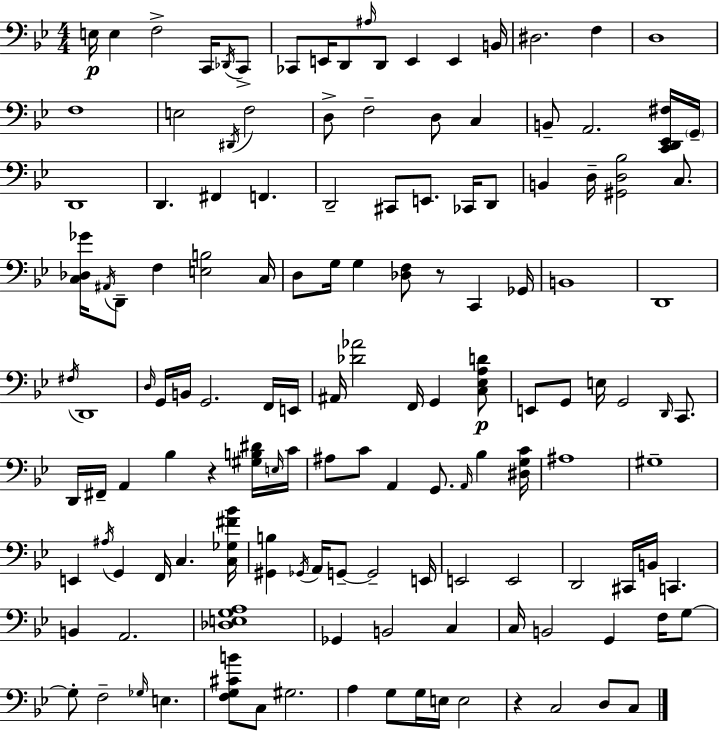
E3/s E3/q F3/h C2/s {Db2/s} C2/e Cb2/e E2/s D2/e {A#3/s} D2/e E2/q E2/q B2/s D#3/h. F3/q D3/w F3/w E3/h {D#2/s} F3/h D3/e F3/h D3/e C3/q B2/e A2/h. [C2,D2,Eb2,F#3]/s G2/s D2/w D2/q. F#2/q F2/q. D2/h C#2/e E2/e. Cb2/s D2/e B2/q D3/s [G#2,D3,Bb3]/h C3/e. [C3,Db3,Gb4]/s {A#2/s} D2/e F3/q [E3,B3]/h C3/s D3/e G3/s G3/q [Db3,F3]/e R/e C2/q Gb2/s B2/w D2/w {F#3/s} D2/w {D3/s} G2/s B2/s G2/h. F2/s E2/s A#2/s [Db4,Ab4]/h F2/s G2/q [C3,Eb3,A3,D4]/e E2/e G2/e E3/s G2/h {D2/s} C2/e. D2/s F#2/s A2/q Bb3/q R/q [G#3,B3,D#4]/s {E3/s} C4/s A#3/e C4/e A2/q G2/e. {A2/s} Bb3/q [D#3,G3,C4]/s A#3/w G#3/w E2/q {A#3/s} G2/q F2/s C3/q. [C3,Gb3,F#4,Bb4]/s [G#2,B3]/q {Gb2/s} A2/s G2/e G2/h E2/s E2/h E2/h D2/h C#2/s B2/s C2/q. B2/q A2/h. [Db3,E3,G3,A3]/w Gb2/q B2/h C3/q C3/s B2/h G2/q F3/s G3/e G3/e F3/h {Gb3/s} E3/q. [F3,G3,C#4,B4]/e C3/e G#3/h. A3/q G3/e G3/s E3/s E3/h R/q C3/h D3/e C3/e